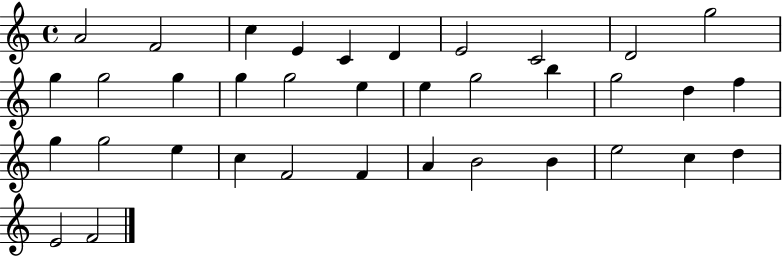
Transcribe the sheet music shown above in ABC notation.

X:1
T:
M:C
L:1/8
K:C
A4 F4 | c2 E2 C2 D2 | E4 C4 | D4 g4 |
g2 g4 g2 | g2 g4 e2 | e2 g4 b2 | g4 d2 f2 |
g2 g4 e2 | c2 F4 F2 | A2 B4 B2 | e4 c2 d2 |
E4 F4 |]